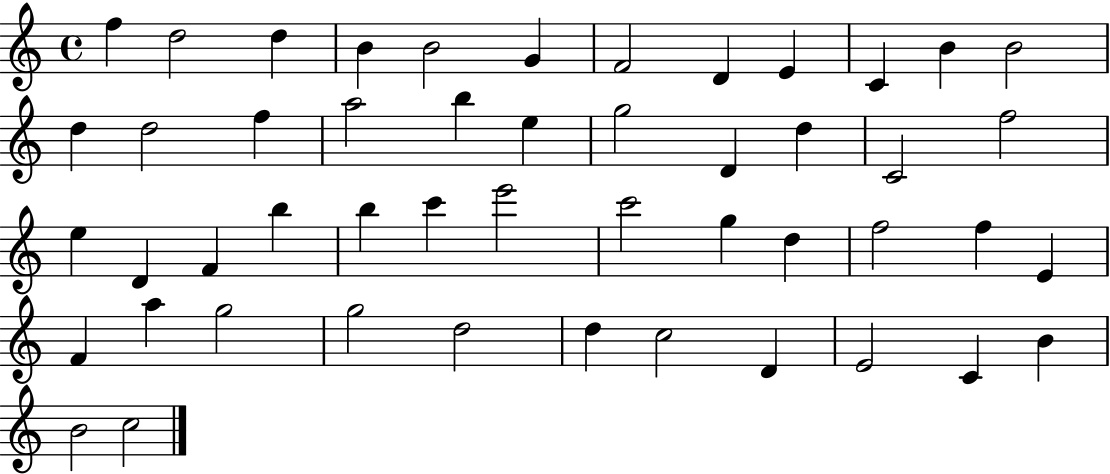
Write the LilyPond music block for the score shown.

{
  \clef treble
  \time 4/4
  \defaultTimeSignature
  \key c \major
  f''4 d''2 d''4 | b'4 b'2 g'4 | f'2 d'4 e'4 | c'4 b'4 b'2 | \break d''4 d''2 f''4 | a''2 b''4 e''4 | g''2 d'4 d''4 | c'2 f''2 | \break e''4 d'4 f'4 b''4 | b''4 c'''4 e'''2 | c'''2 g''4 d''4 | f''2 f''4 e'4 | \break f'4 a''4 g''2 | g''2 d''2 | d''4 c''2 d'4 | e'2 c'4 b'4 | \break b'2 c''2 | \bar "|."
}